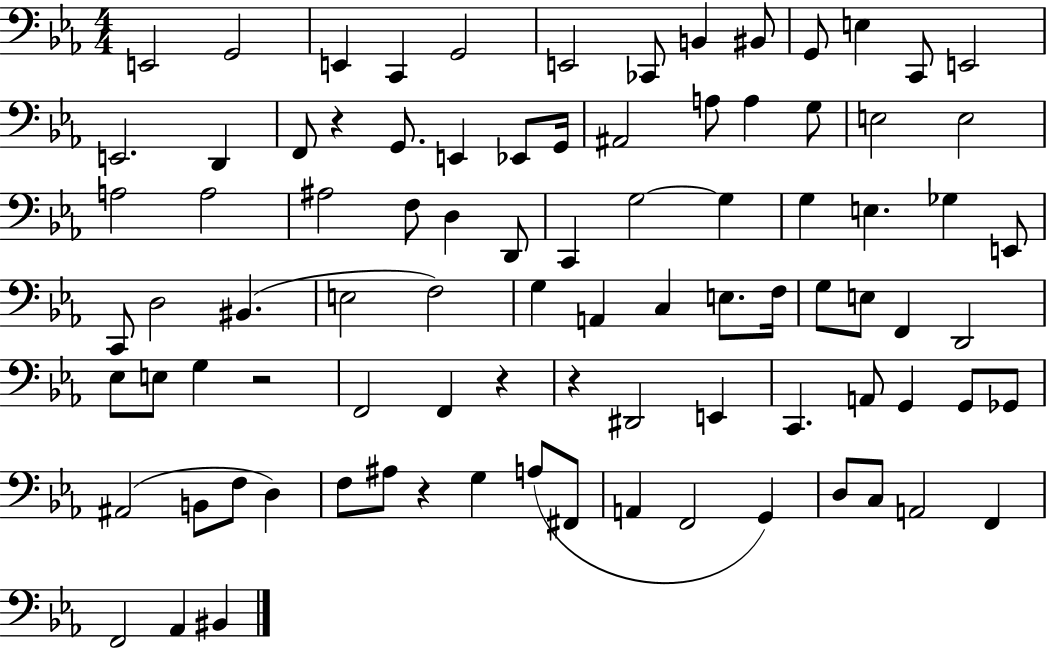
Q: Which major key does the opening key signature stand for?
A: Eb major